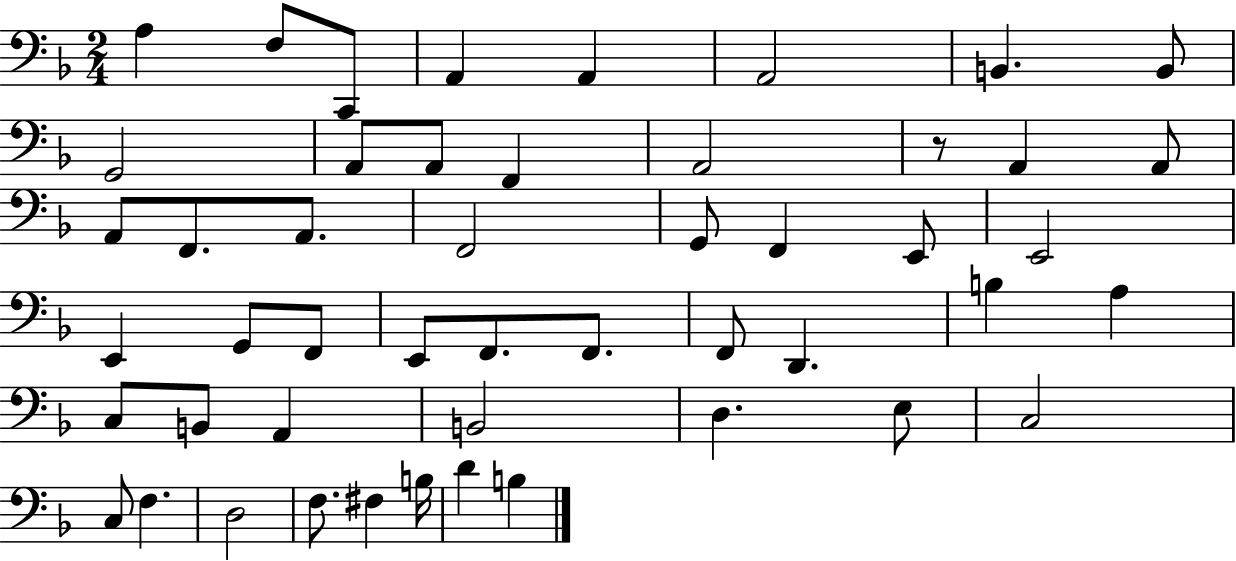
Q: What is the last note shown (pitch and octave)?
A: B3